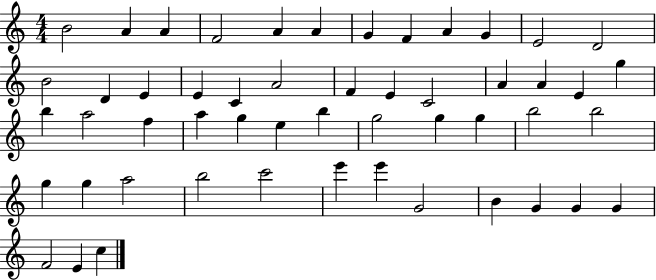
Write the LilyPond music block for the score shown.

{
  \clef treble
  \numericTimeSignature
  \time 4/4
  \key c \major
  b'2 a'4 a'4 | f'2 a'4 a'4 | g'4 f'4 a'4 g'4 | e'2 d'2 | \break b'2 d'4 e'4 | e'4 c'4 a'2 | f'4 e'4 c'2 | a'4 a'4 e'4 g''4 | \break b''4 a''2 f''4 | a''4 g''4 e''4 b''4 | g''2 g''4 g''4 | b''2 b''2 | \break g''4 g''4 a''2 | b''2 c'''2 | e'''4 e'''4 g'2 | b'4 g'4 g'4 g'4 | \break f'2 e'4 c''4 | \bar "|."
}